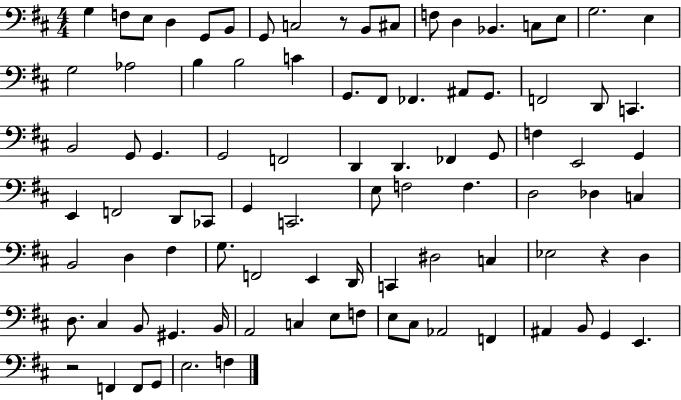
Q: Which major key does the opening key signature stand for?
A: D major